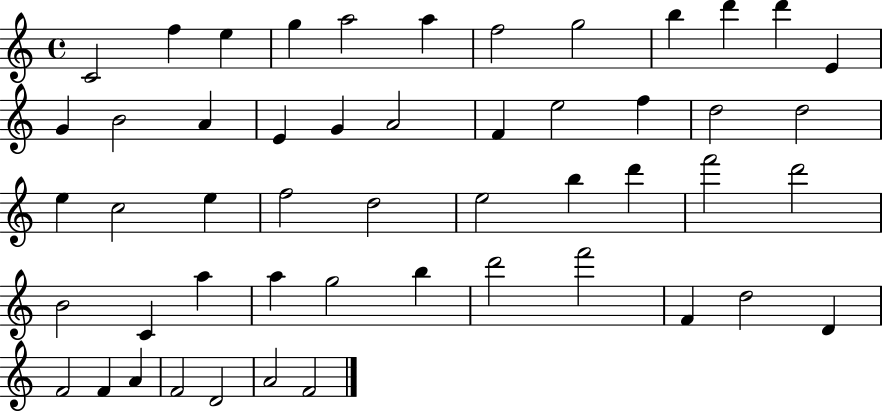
C4/h F5/q E5/q G5/q A5/h A5/q F5/h G5/h B5/q D6/q D6/q E4/q G4/q B4/h A4/q E4/q G4/q A4/h F4/q E5/h F5/q D5/h D5/h E5/q C5/h E5/q F5/h D5/h E5/h B5/q D6/q F6/h D6/h B4/h C4/q A5/q A5/q G5/h B5/q D6/h F6/h F4/q D5/h D4/q F4/h F4/q A4/q F4/h D4/h A4/h F4/h